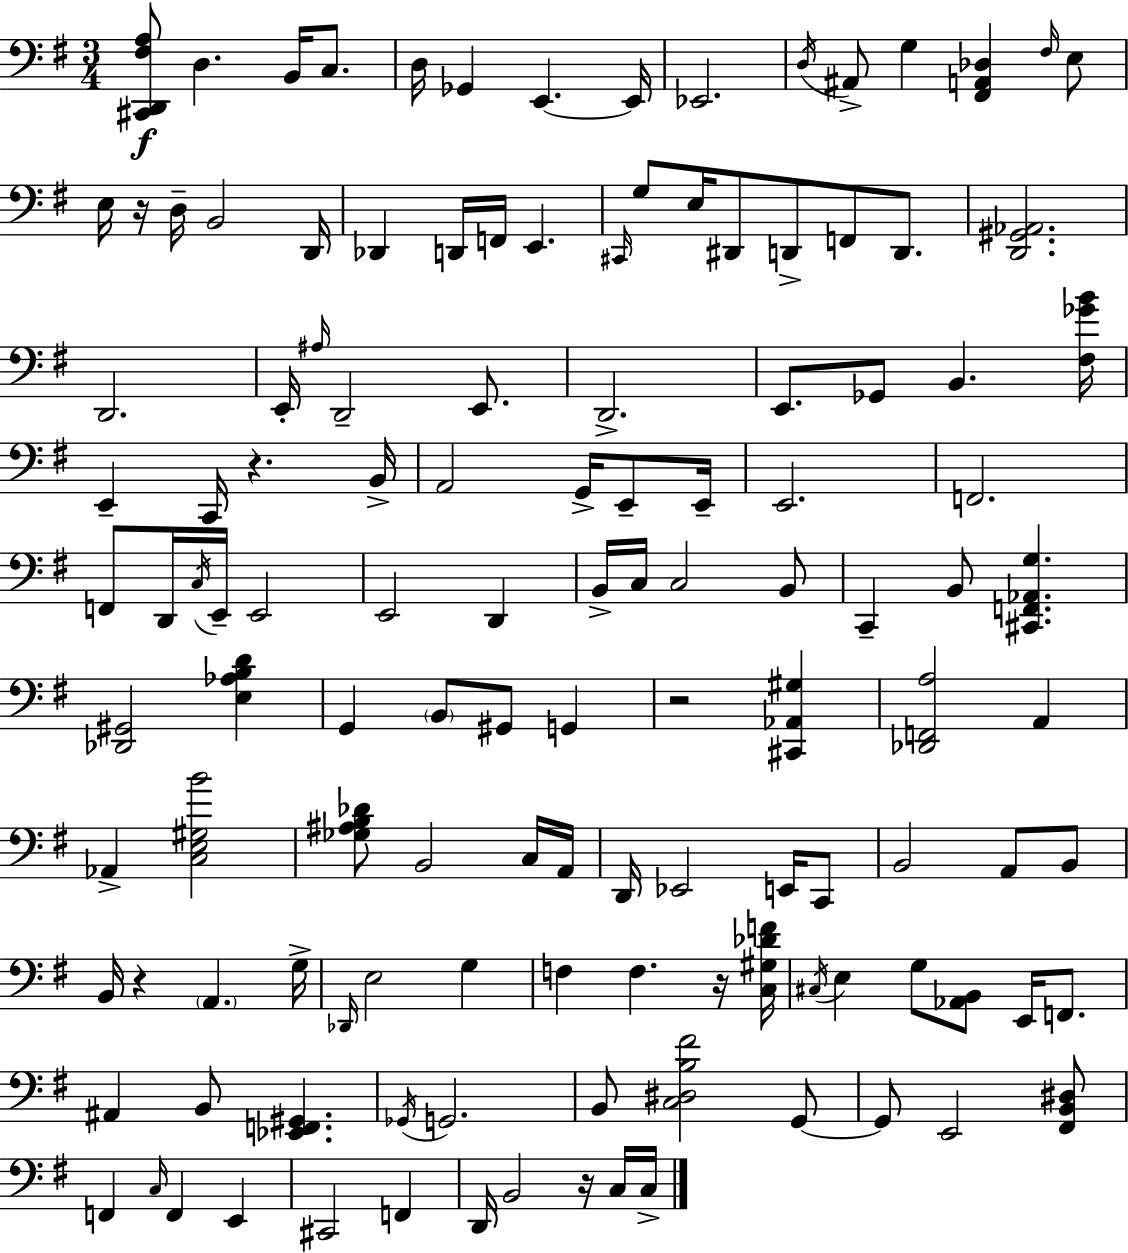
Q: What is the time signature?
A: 3/4